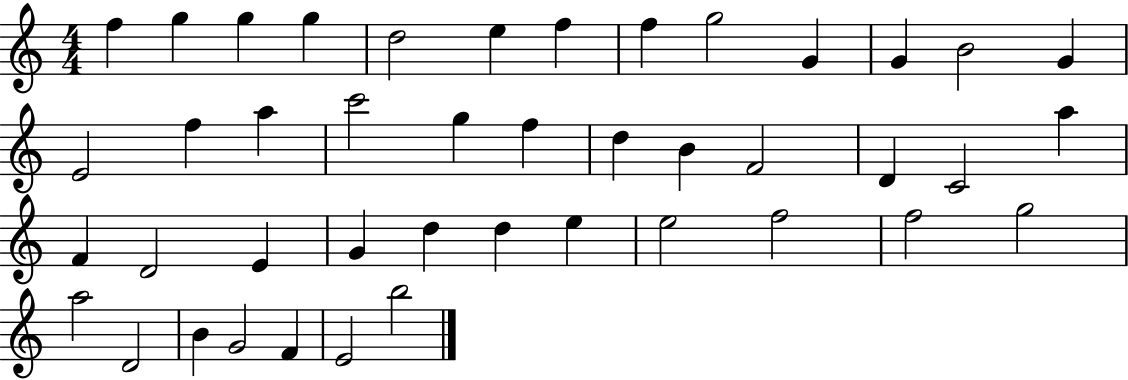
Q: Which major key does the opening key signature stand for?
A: C major